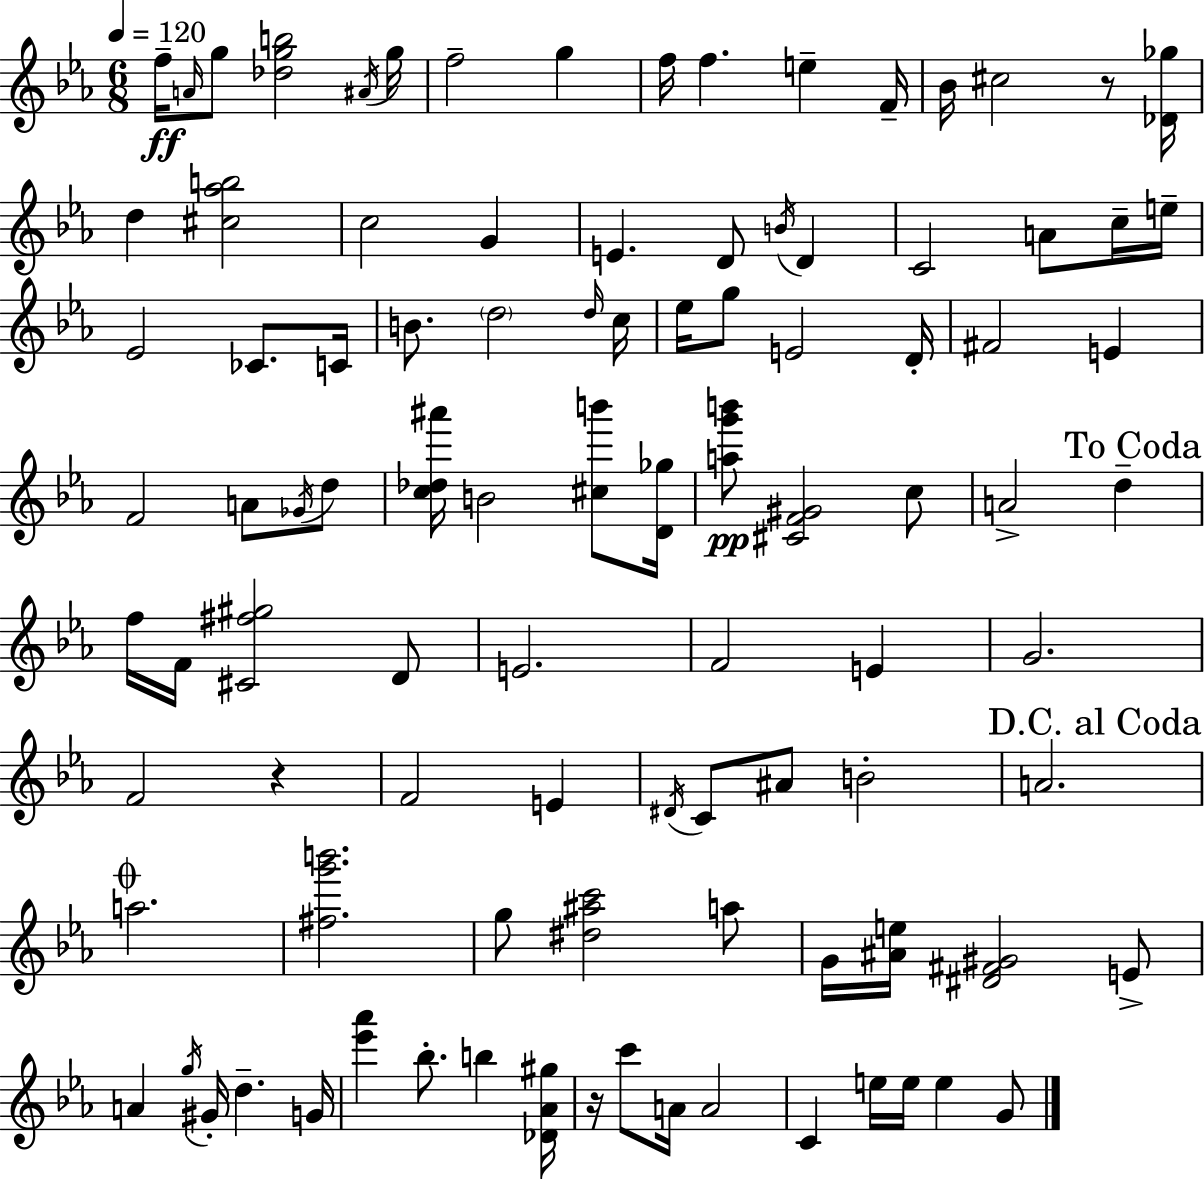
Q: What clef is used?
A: treble